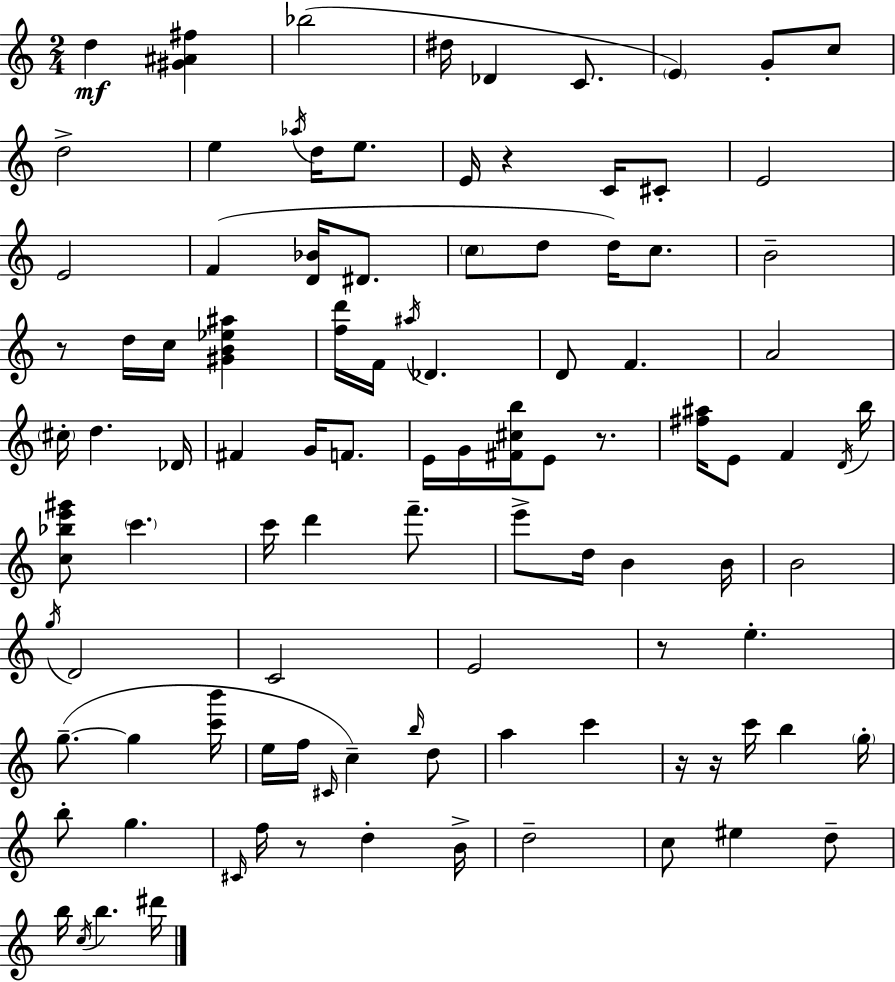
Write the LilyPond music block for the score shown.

{
  \clef treble
  \numericTimeSignature
  \time 2/4
  \key c \major
  d''4\mf <gis' ais' fis''>4 | bes''2( | dis''16 des'4 c'8. | \parenthesize e'4) g'8-. c''8 | \break d''2-> | e''4 \acciaccatura { aes''16 } d''16 e''8. | e'16 r4 c'16 cis'8-. | e'2 | \break e'2 | f'4( <d' bes'>16 dis'8. | \parenthesize c''8 d''8 d''16) c''8. | b'2-- | \break r8 d''16 c''16 <gis' b' ees'' ais''>4 | <f'' d'''>16 f'16 \acciaccatura { ais''16 } des'4. | d'8 f'4. | a'2 | \break \parenthesize cis''16-. d''4. des'16 | fis'4 g'16 f'8. | e'16 g'16 <fis' cis'' b''>16 e'8 r8. | <fis'' ais''>16 e'8 f'4 \acciaccatura { d'16 } b''16 | \break <c'' bes'' e''' gis'''>8 \parenthesize c'''4. | c'''16 d'''4 f'''8.-- | e'''8-> d''16 b'4 b'16 | b'2 | \break \acciaccatura { g''16 } d'2 | c'2 | e'2 | r8 e''4.-. | \break g''8.--~( g''4 <c''' b'''>16 | e''16 f''16 \grace { cis'16 }) c''4-- \grace { b''16 } d''8 | a''4 c'''4 | r16 r16 c'''16 b''4 \parenthesize g''16-. | \break b''8-. g''4. | \grace { cis'16 } f''16 r8 d''4-. b'16-> | d''2-- | c''8 eis''4 d''8-- | \break b''16 \acciaccatura { c''16 } b''4. dis'''16 | \bar "|."
}